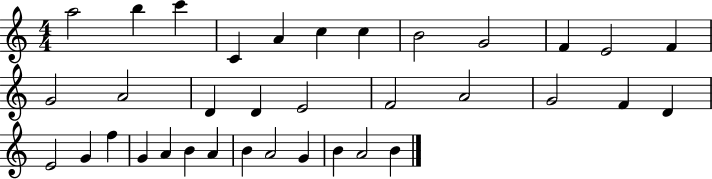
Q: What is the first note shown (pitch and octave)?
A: A5